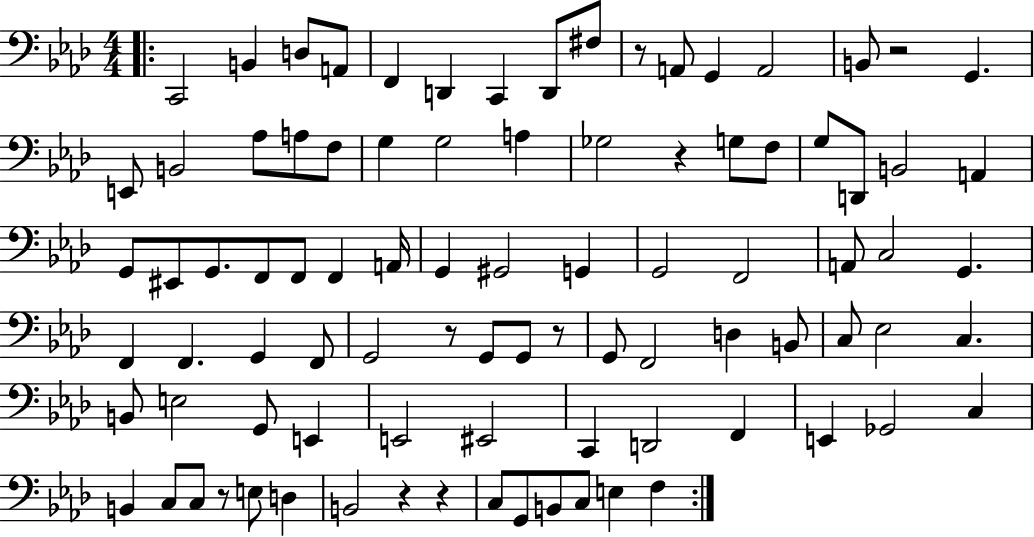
{
  \clef bass
  \numericTimeSignature
  \time 4/4
  \key aes \major
  \repeat volta 2 { \bar ".|:" c,2 b,4 d8 a,8 | f,4 d,4 c,4 d,8 fis8 | r8 a,8 g,4 a,2 | b,8 r2 g,4. | \break e,8 b,2 aes8 a8 f8 | g4 g2 a4 | ges2 r4 g8 f8 | g8 d,8 b,2 a,4 | \break g,8 eis,8 g,8. f,8 f,8 f,4 a,16 | g,4 gis,2 g,4 | g,2 f,2 | a,8 c2 g,4. | \break f,4 f,4. g,4 f,8 | g,2 r8 g,8 g,8 r8 | g,8 f,2 d4 b,8 | c8 ees2 c4. | \break b,8 e2 g,8 e,4 | e,2 eis,2 | c,4 d,2 f,4 | e,4 ges,2 c4 | \break b,4 c8 c8 r8 e8 d4 | b,2 r4 r4 | c8 g,8 b,8 c8 e4 f4 | }
}